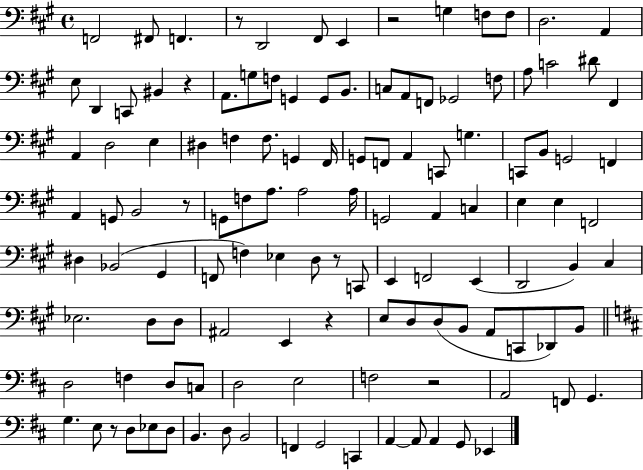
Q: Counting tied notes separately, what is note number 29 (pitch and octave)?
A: D#4